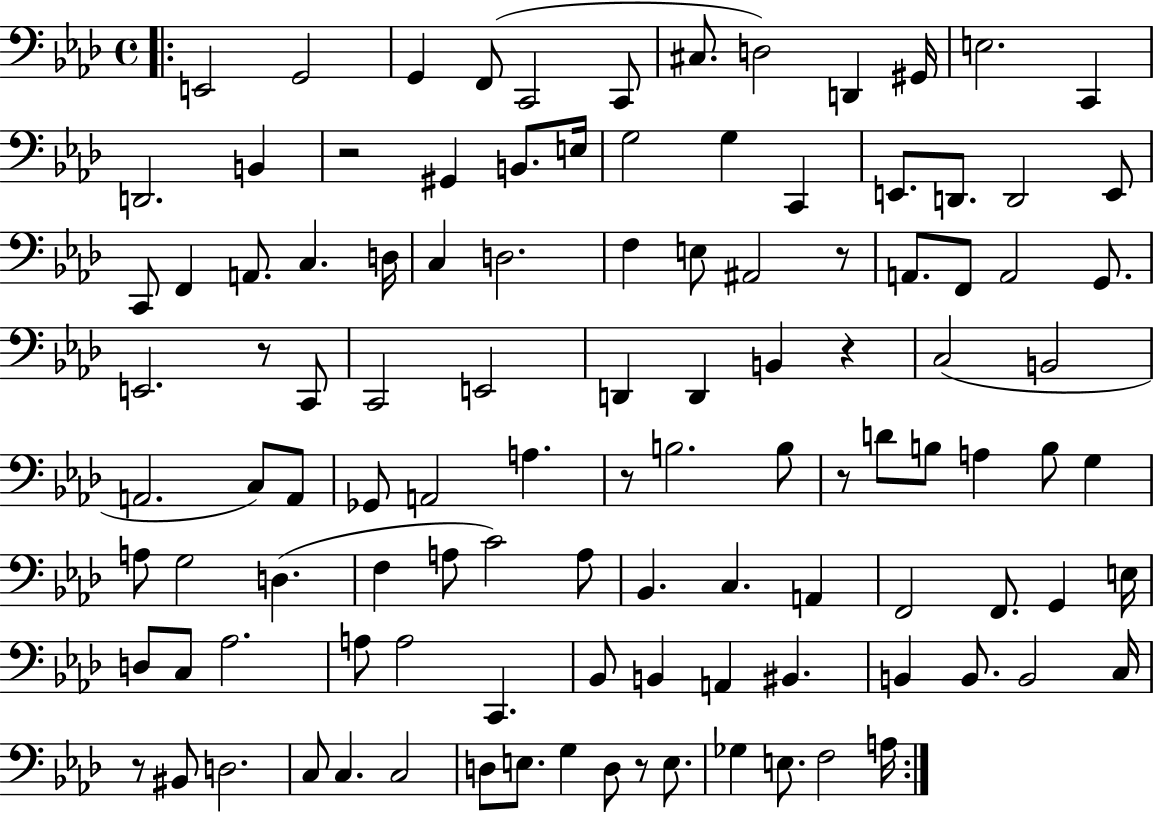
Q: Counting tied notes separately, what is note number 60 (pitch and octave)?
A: G3